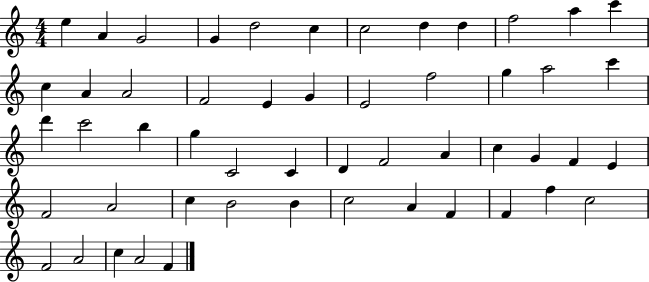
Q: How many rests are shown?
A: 0